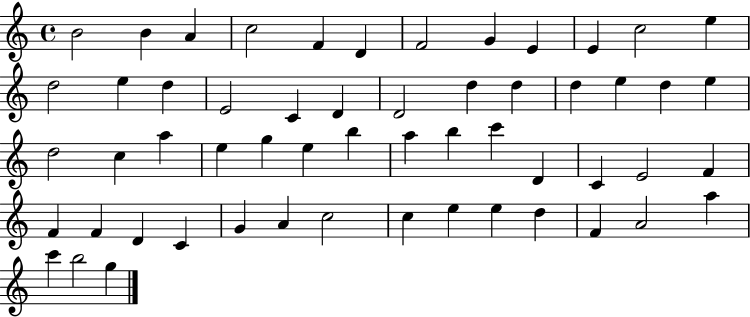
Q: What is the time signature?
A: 4/4